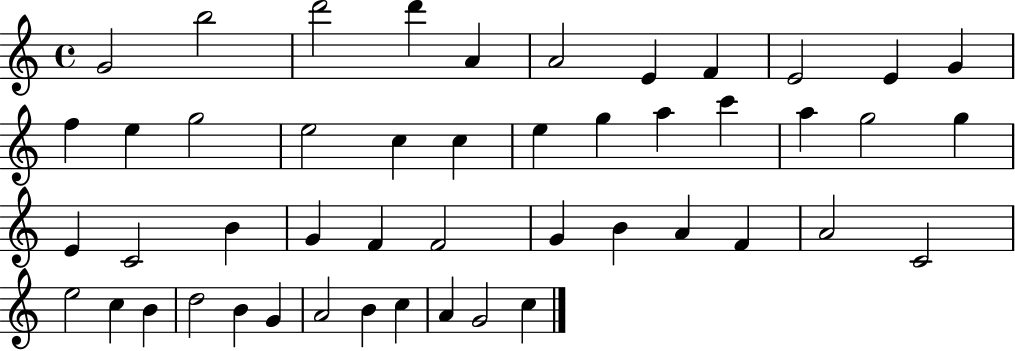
X:1
T:
M:C
L:1/8
K:C
G4 b4 | d'4 d'2 A2 | A4 E2 F2 | E4 E2 G2 |
f2 e2 g4 | e4 c2 c2 | e2 g2 a2 c'2 | a2 g4 g2 |
E2 C4 B2 | G2 F2 F4 | G2 B2 A2 F2 | A4 C4 |
e4 c2 B2 | d4 B2 G2 | A4 B2 c2 | A2 G4 c2 |]